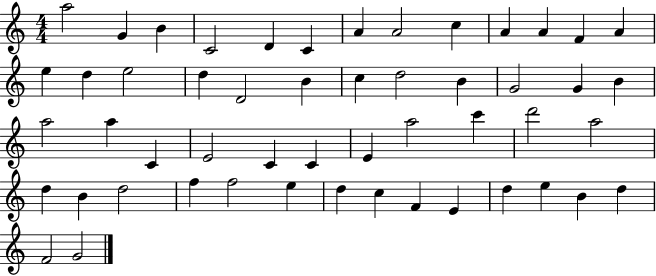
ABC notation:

X:1
T:
M:4/4
L:1/8
K:C
a4 G2 B2 | C4 D2 C2 | A2 A4 c2 | A2 A2 F2 A2 |
e2 d2 e4 | d2 D4 B2 | c2 d4 B2 | G4 G2 B2 |
a4 a2 C2 | E4 C2 C2 | E2 a4 c'2 | d'4 a4 |
d2 B2 d4 | f2 f4 e2 | d2 c2 F2 E2 | d2 e2 B2 d2 |
F4 G4 |]